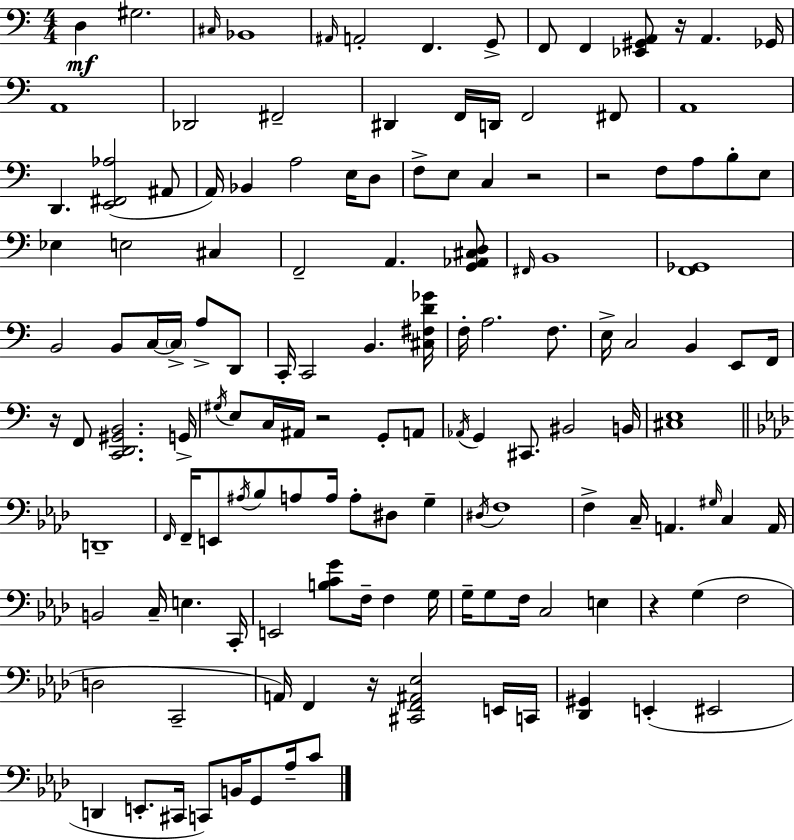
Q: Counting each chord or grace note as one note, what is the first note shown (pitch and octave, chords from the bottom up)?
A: D3